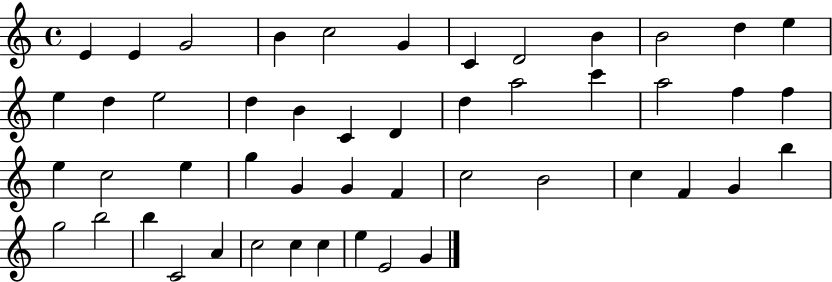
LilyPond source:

{
  \clef treble
  \time 4/4
  \defaultTimeSignature
  \key c \major
  e'4 e'4 g'2 | b'4 c''2 g'4 | c'4 d'2 b'4 | b'2 d''4 e''4 | \break e''4 d''4 e''2 | d''4 b'4 c'4 d'4 | d''4 a''2 c'''4 | a''2 f''4 f''4 | \break e''4 c''2 e''4 | g''4 g'4 g'4 f'4 | c''2 b'2 | c''4 f'4 g'4 b''4 | \break g''2 b''2 | b''4 c'2 a'4 | c''2 c''4 c''4 | e''4 e'2 g'4 | \break \bar "|."
}